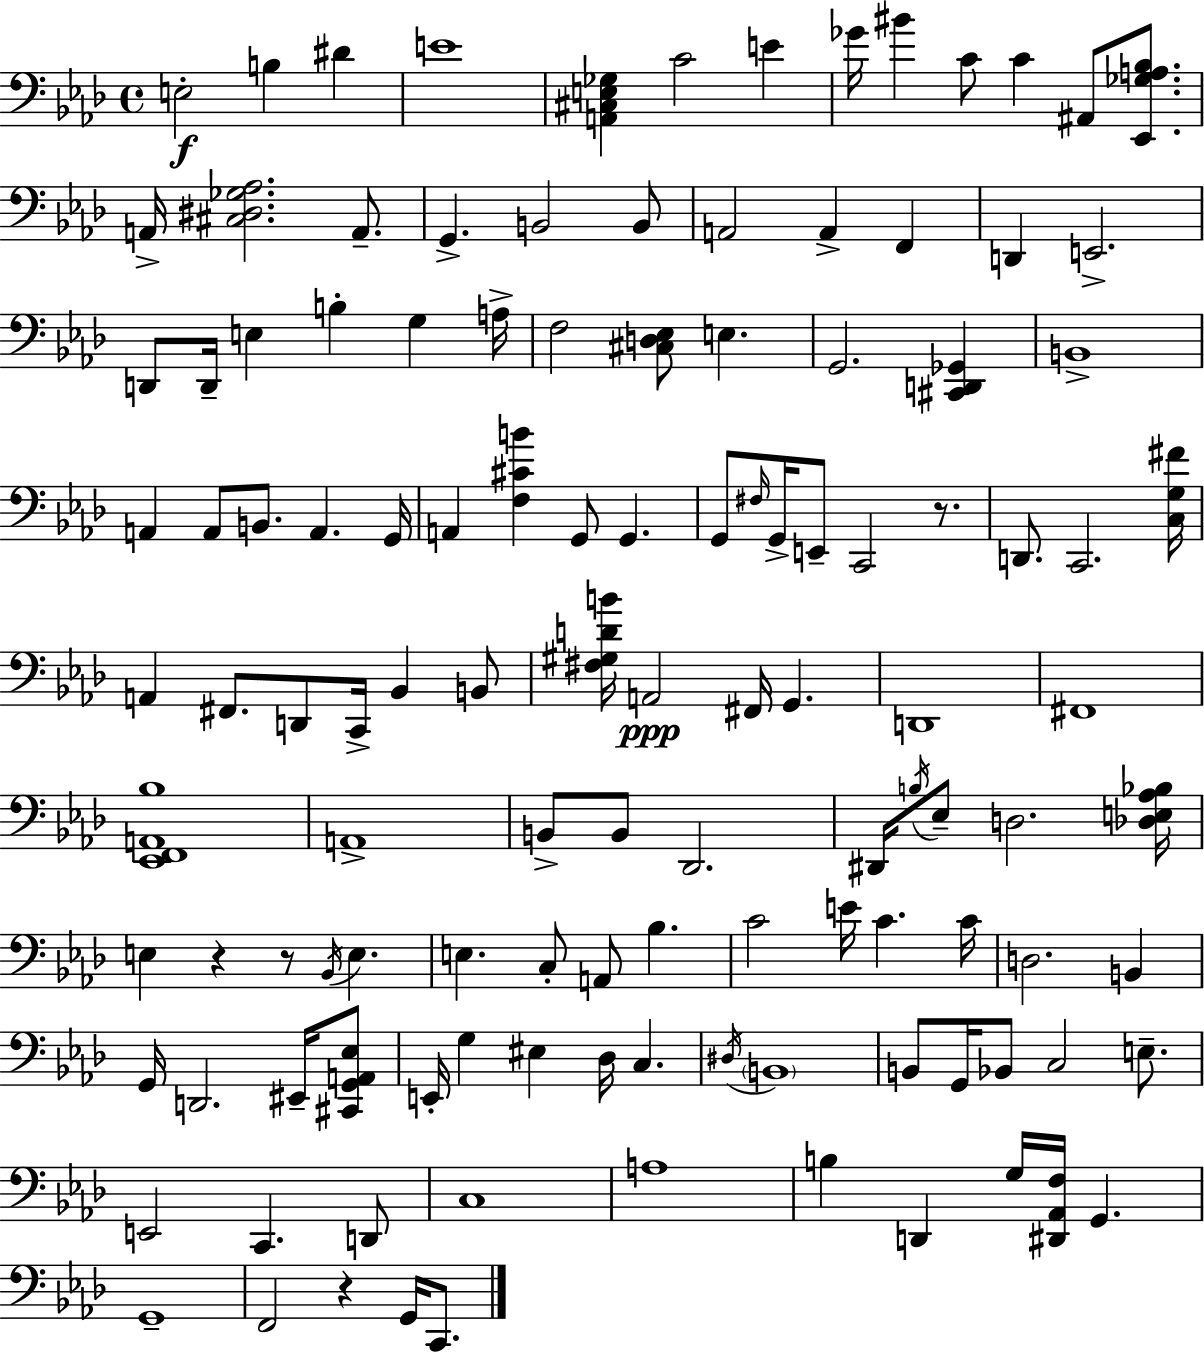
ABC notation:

X:1
T:
M:C
L:1/8
K:Fm clef=bass
!f!.=E,4 =B,2 ^D2 | =E8 | [=A,,^C,=E,_G,]2 =C4 =E2 | _G/2 ^B2 C C2 ^A,, [E,,_G,=A,_B,]3/2 |
!accent!=A,,/2 [^C,^D,_G,_A,]6 !tenuto!=A,,3/2 | !accent!G,,3 =B,,4 =B,, | =A,,4 !accent!=A,,2 F,,2 | =D,,2 !accent!=E,,6 |
=D,, !tenuto!=D,,/2 =E,2 .=B,2 G,2 !accent!=A,/2 | F,4 [^C,=D,E,] =E,3 | G,,6 [^C,,=D,,_G,,]2 | !accent!=B,,8 |
=A,,2 =A,, =B,,3/2 =A,,3 G,,/2 | =A,,2 [F,^C=B]2 G,, G,,3 | G,, {^F,/2} !accent!G,,/2 !tenuto!=E,, C,,4 z3/2 | =D,,3/2 C,,6 [C,G,^F]/2 |
=A,,2 ^F,,3/2 =D,, !accent!C,,/2 B,,2 =B,, | [^F,^G,=D=B]/2 !ppp!=A,,4 ^F,,/2 =G,,3 | =D,,8 | ^F,,8 |
[E,,F,,=A,,B,]8 | !accent!=A,,8 | !accent!=B,, =B,, D,,6 | ^D,,/2 {/=B,/2} !tenuto!E, =D,6 [_D,=E,A,_B,]/2 |
=E,2 z2 z {/B,,/2} =E,3 | =E,3 .C, =A,, B,3 | C4 =E/2 C3 C/2 | =D,6 =B,,2 |
G,,/2 =D,,6 !tenuto!^E,,/2 [^C,,G,,=A,,_E,] | .=E,,/2 G,2 ^E,2 D,/2 C,3 | {/^D,/2} =B,,8 | =B,, G,,/2 _B,, C,4 !tenuto!=E,3/2 |
=E,,4 C,,3 =D,, | C,8 | =A,8 | =B,2 =D,,2 G,/2 [^D,,A,,F,]/2 G,,3 |
!tenuto!G,,8 | F,,4 z2 G,,/2 C,,3/2 |]